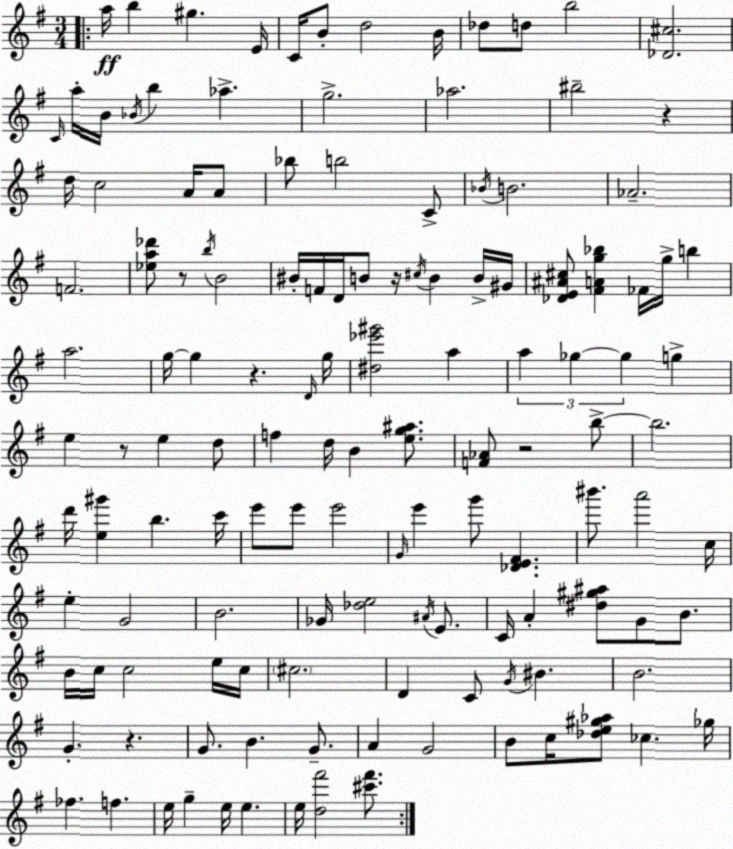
X:1
T:
M:3/4
L:1/8
K:G
|: !ff!a/2 b2 ^g3 E/2 | C/2 .B d4 B/2 | _d =d b4 | [_D^c]6 |
{C/2} .a/2 B/2 {/_B/2} =b2 !accent!_a3 | !accent!g6 | _a6 | !tenuto!^b4 z2 |
d/2 c4 A/2 A | _b =b4 !accent!C | {/_B/2} =B6 | !tenuto!_A6 |
=F6 | [_ea_d'] z {/b/2} B4 | .^B/2 =F/2 D/2 =B z/2 {/^c/2} =B2 !accent!=B/2 ^G/2 | [_DE^A^c] [F=Ag_b]2 _F/2 !accent!g/2 =b2 |
a6 | g/2- g2 z3 {D/2} g/2 | [^d_e'^g']4 a2 | (3a2 _g2- _g2 !accent!=g2 |
e2 z e2 d | =f2 d/2 B2 [eg^a]3/2 | [=F_A] z4 !accent!b- | b6 |
d'/2 [e^g']2 b3 c'/2 | e' e' e'4 | {G/2} e'2 g' [_DEF]3 | ^b'3/2 a'4 c/2 |
.e2 G4 | B6 | _G/2 [_de]4 {/^A/2} E3/2 | C/2 .A2 [^d^g^a] =G B3/2 |
B/2 c/2 c4 e/2 c/2 | ^c6 | D2 C {/G/2} ^B3 | B6 |
.G3 z3 | G3/2 B3 !tenuto!G3/2 | A2 G4 | B c/2 [_de^g_a] _c3 _g/2 |
_f3 =f3 | e/2 !tenuto!g2 e/2 e3 | e/2 [df']4 [^c'f']3/2 :|